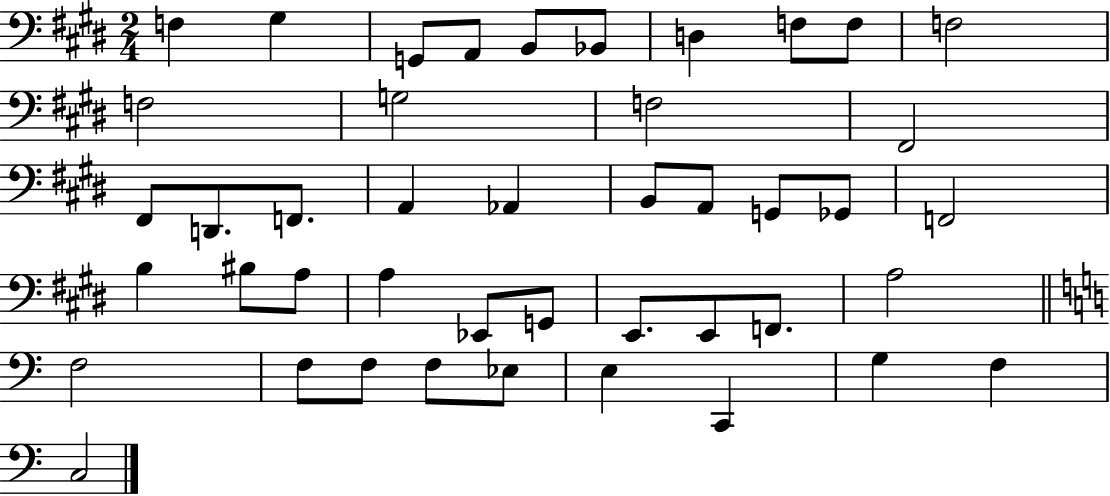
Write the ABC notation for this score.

X:1
T:
M:2/4
L:1/8
K:E clef=bass
=F,2 G,2 | =G,, A,, B,, _B,, | =D,2 =F, =F, | =F,4 |
=F,4 | =G,4 | =F,4 | F,,4 |
F,, =D,,3/2 =F,,3/2 | A,,2 _A,,2 | B,, A,, =G,, _G,, | =F,,4 |
B,2 ^B, A, | A,2 _E,, =G,, | E,,3/2 E,, =F,,3/2 | A,4 ||
K:C clef=bass
F,4 | F, F, F, _E, | E,2 C,,2 | G,2 F,2 |
C,4 |]